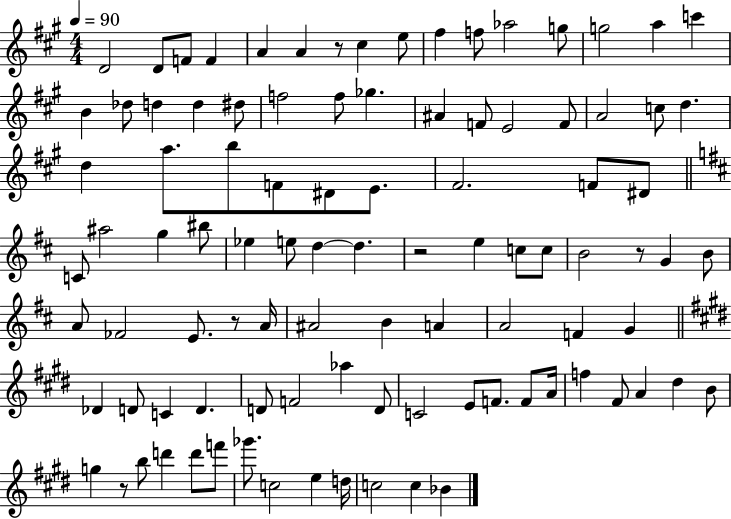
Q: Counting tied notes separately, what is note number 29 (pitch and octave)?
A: C5